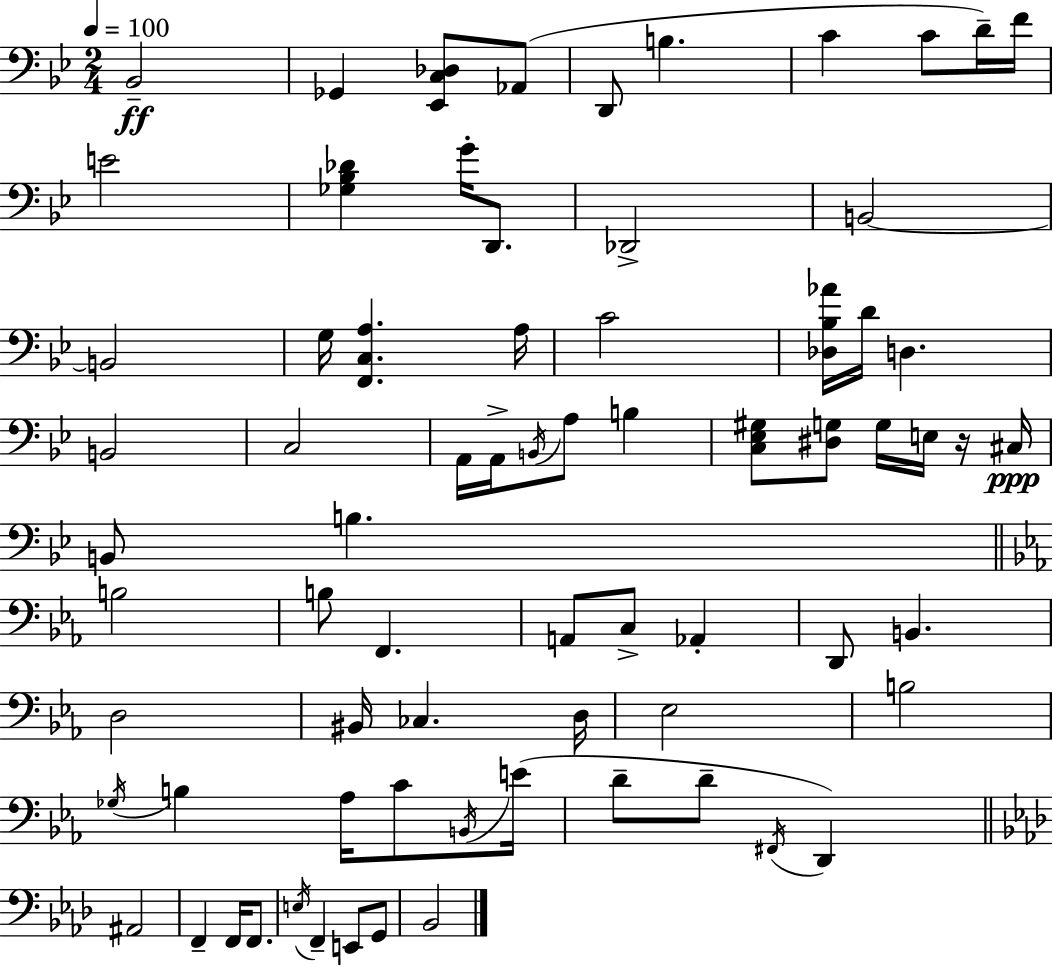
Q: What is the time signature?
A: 2/4